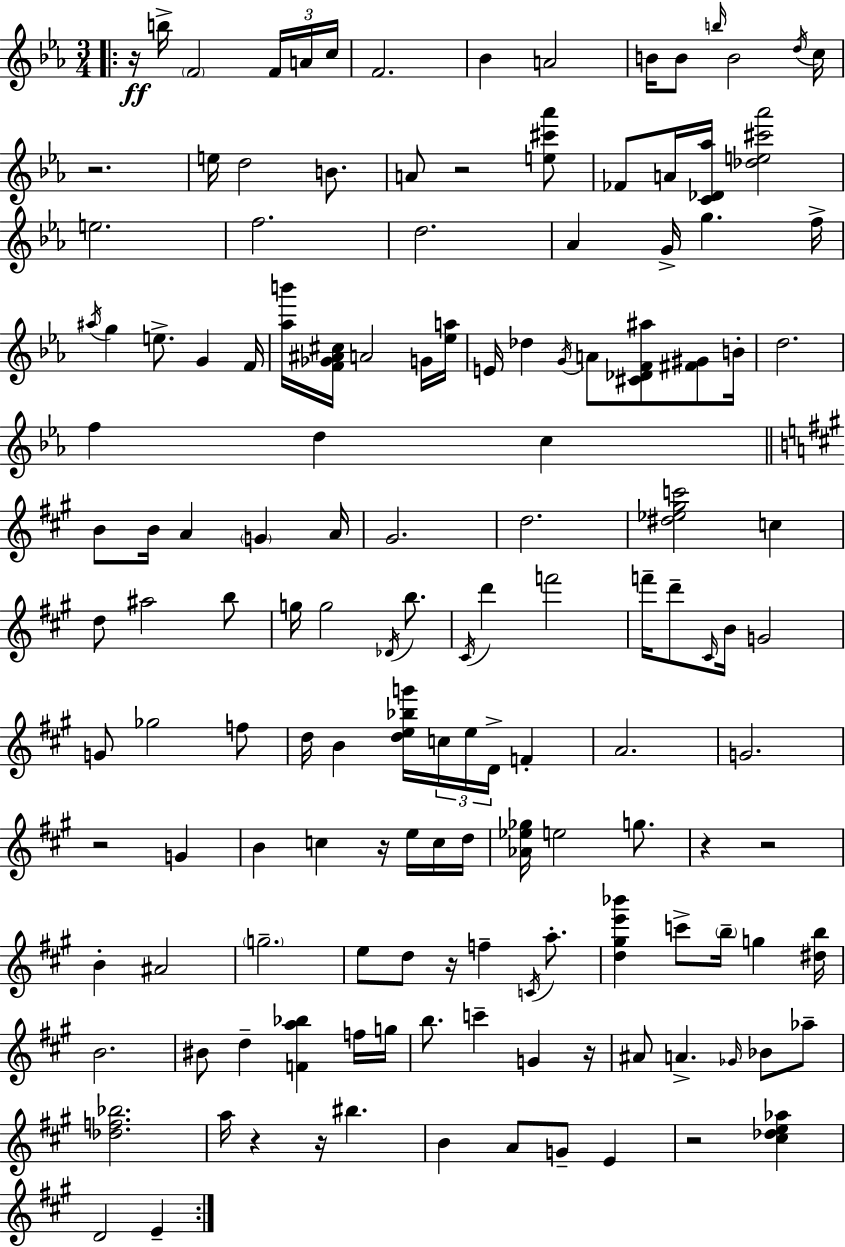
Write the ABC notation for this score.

X:1
T:
M:3/4
L:1/8
K:Eb
|: !ff!z/2 !accent!=b/2 F4 (3F/2 =A/2 c/2 | F6 | B2 =A4 | =B/2 =B {=b/2} =B4 {/d/2} c/2 |
z6 | =e/2 d4 =B3/2 | =A z4 [=e^c'_a'] | _F =A/2 [C_D_a]/2 [_d=e^c'_a']4 |
=e6 | f6 | d6 | A2 !accent!G/2 g3 !accent!f/2 |
{/^a/2} g2 !accent!=e3/2 G2 F/2 | [a=b']/2 [F_G^A^c]/2 =A4 =G/2 [e=a]/2 | =E/2 _d2 {/G/2} =A [^C_DF^a] [^F^G] .=B/2 | d6 |
f2 d2 c2 ||
K:A
B B/2 A2 =G2 A/2 | G6 | d6 | [^d_eg=c']4 =c2 |
d ^a4 b | =g/2 =g4 {/_D/2} b3/2 | {/C/2} d'2 =f'4 | !tenuto!=f'/2 !tenuto!d' {C/2} B/2 =G4 |
=G _g4 =f | d/2 B2 [de_b=g']/2 (3=c/2 e/2 !accent!D/2 .=F2 | A6 | =G6 |
z4 =G2 | B2 =c2 z/2 e/2 =c/2 d/2 | [_A_e_g]/2 =e4 =g3/2 | z2 z4 |
.B2 ^A4 | !tenuto!=g6 | e d z/2 !tenuto!=f2 {/=C/2} .a3/2 | [dge'_b']2 !accent!=c' !tenuto!=b/2 =g2 [^d=b]/2 |
B6 | ^B !tenuto!d2 [=Fa_b]2 =f/2 =g/2 | b3/2 !tenuto!=c'2 =G2 z/2 | ^A !accent!=A3 {_G/2} _B !tenuto!_a |
[_d=f_b]6 | a/2 z2 z/2 ^b3 | B2 A !tenuto!=G E2 | z4 [c_de_a]2 |
D4 !tenuto!E2 :|